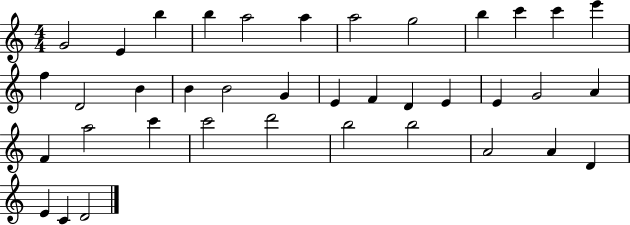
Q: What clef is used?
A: treble